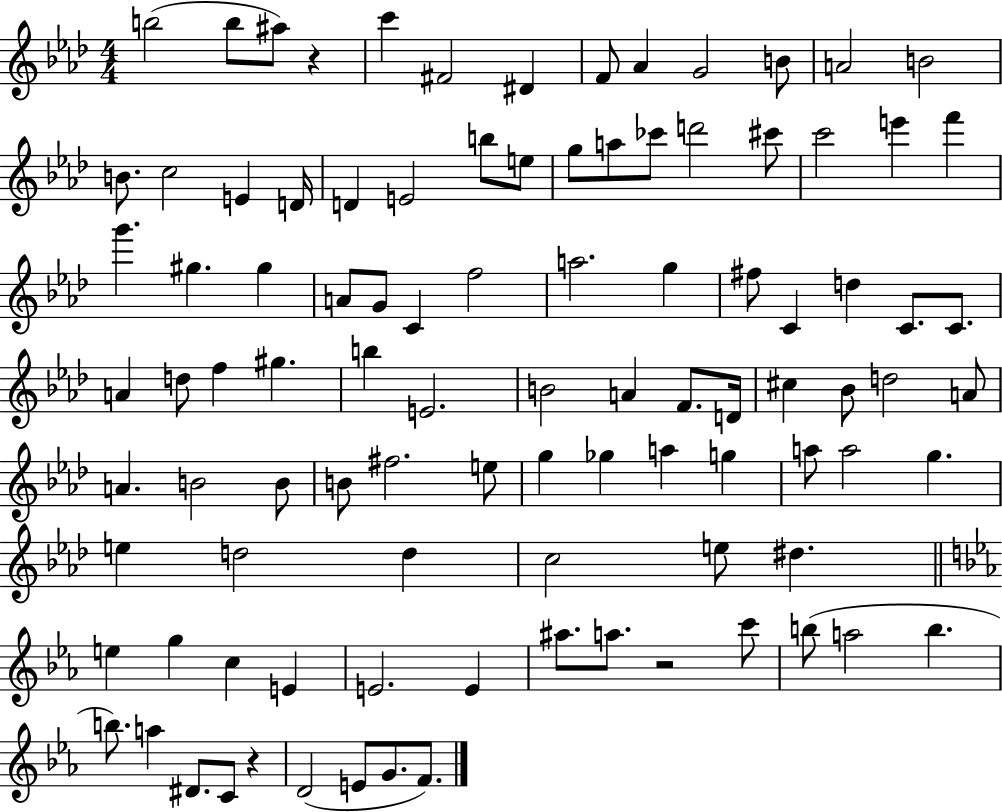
{
  \clef treble
  \numericTimeSignature
  \time 4/4
  \key aes \major
  b''2( b''8 ais''8) r4 | c'''4 fis'2 dis'4 | f'8 aes'4 g'2 b'8 | a'2 b'2 | \break b'8. c''2 e'4 d'16 | d'4 e'2 b''8 e''8 | g''8 a''8 ces'''8 d'''2 cis'''8 | c'''2 e'''4 f'''4 | \break g'''4. gis''4. gis''4 | a'8 g'8 c'4 f''2 | a''2. g''4 | fis''8 c'4 d''4 c'8. c'8. | \break a'4 d''8 f''4 gis''4. | b''4 e'2. | b'2 a'4 f'8. d'16 | cis''4 bes'8 d''2 a'8 | \break a'4. b'2 b'8 | b'8 fis''2. e''8 | g''4 ges''4 a''4 g''4 | a''8 a''2 g''4. | \break e''4 d''2 d''4 | c''2 e''8 dis''4. | \bar "||" \break \key c \minor e''4 g''4 c''4 e'4 | e'2. e'4 | ais''8. a''8. r2 c'''8 | b''8( a''2 b''4. | \break b''8.) a''4 dis'8. c'8 r4 | d'2( e'8 g'8. f'8.) | \bar "|."
}